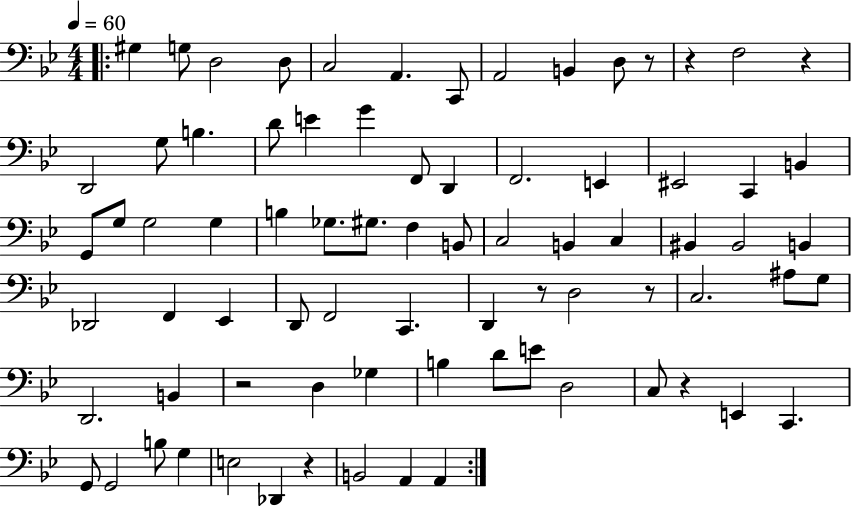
{
  \clef bass
  \numericTimeSignature
  \time 4/4
  \key bes \major
  \tempo 4 = 60
  \repeat volta 2 { \bar ".|:" gis4 g8 d2 d8 | c2 a,4. c,8 | a,2 b,4 d8 r8 | r4 f2 r4 | \break d,2 g8 b4. | d'8 e'4 g'4 f,8 d,4 | f,2. e,4 | eis,2 c,4 b,4 | \break g,8 g8 g2 g4 | b4 ges8. gis8. f4 b,8 | c2 b,4 c4 | bis,4 bis,2 b,4 | \break des,2 f,4 ees,4 | d,8 f,2 c,4. | d,4 r8 d2 r8 | c2. ais8 g8 | \break d,2. b,4 | r2 d4 ges4 | b4 d'8 e'8 d2 | c8 r4 e,4 c,4. | \break g,8 g,2 b8 g4 | e2 des,4 r4 | b,2 a,4 a,4 | }
}